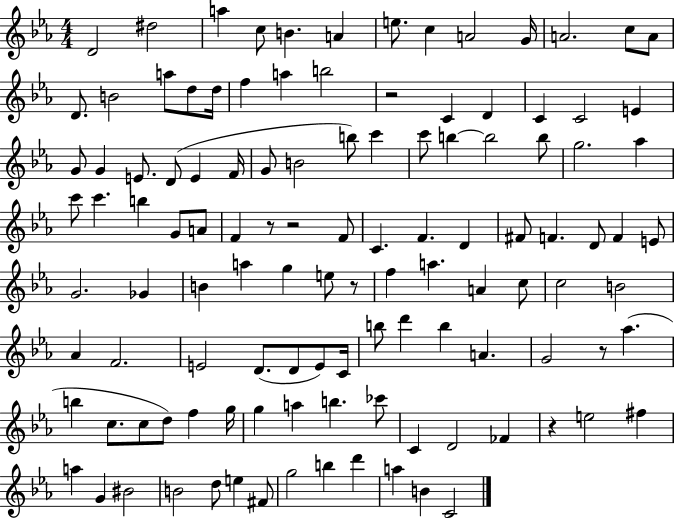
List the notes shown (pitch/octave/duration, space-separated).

D4/h D#5/h A5/q C5/e B4/q. A4/q E5/e. C5/q A4/h G4/s A4/h. C5/e A4/e D4/e. B4/h A5/e D5/e D5/s F5/q A5/q B5/h R/h C4/q D4/q C4/q C4/h E4/q G4/e G4/q E4/e. D4/e E4/q F4/s G4/e B4/h B5/e C6/q C6/e B5/q B5/h B5/e G5/h. Ab5/q C6/e C6/q. B5/q G4/e A4/e F4/q R/e R/h F4/e C4/q. F4/q. D4/q F#4/e F4/q. D4/e F4/q E4/e G4/h. Gb4/q B4/q A5/q G5/q E5/e R/e F5/q A5/q. A4/q C5/e C5/h B4/h Ab4/q F4/h. E4/h D4/e. D4/e E4/e C4/s B5/e D6/q B5/q A4/q. G4/h R/e Ab5/q. B5/q C5/e. C5/e D5/e F5/q G5/s G5/q A5/q B5/q. Cb6/e C4/q D4/h Fb4/q R/q E5/h F#5/q A5/q G4/q B#4/h B4/h D5/e E5/q F#4/e G5/h B5/q D6/q A5/q B4/q C4/h